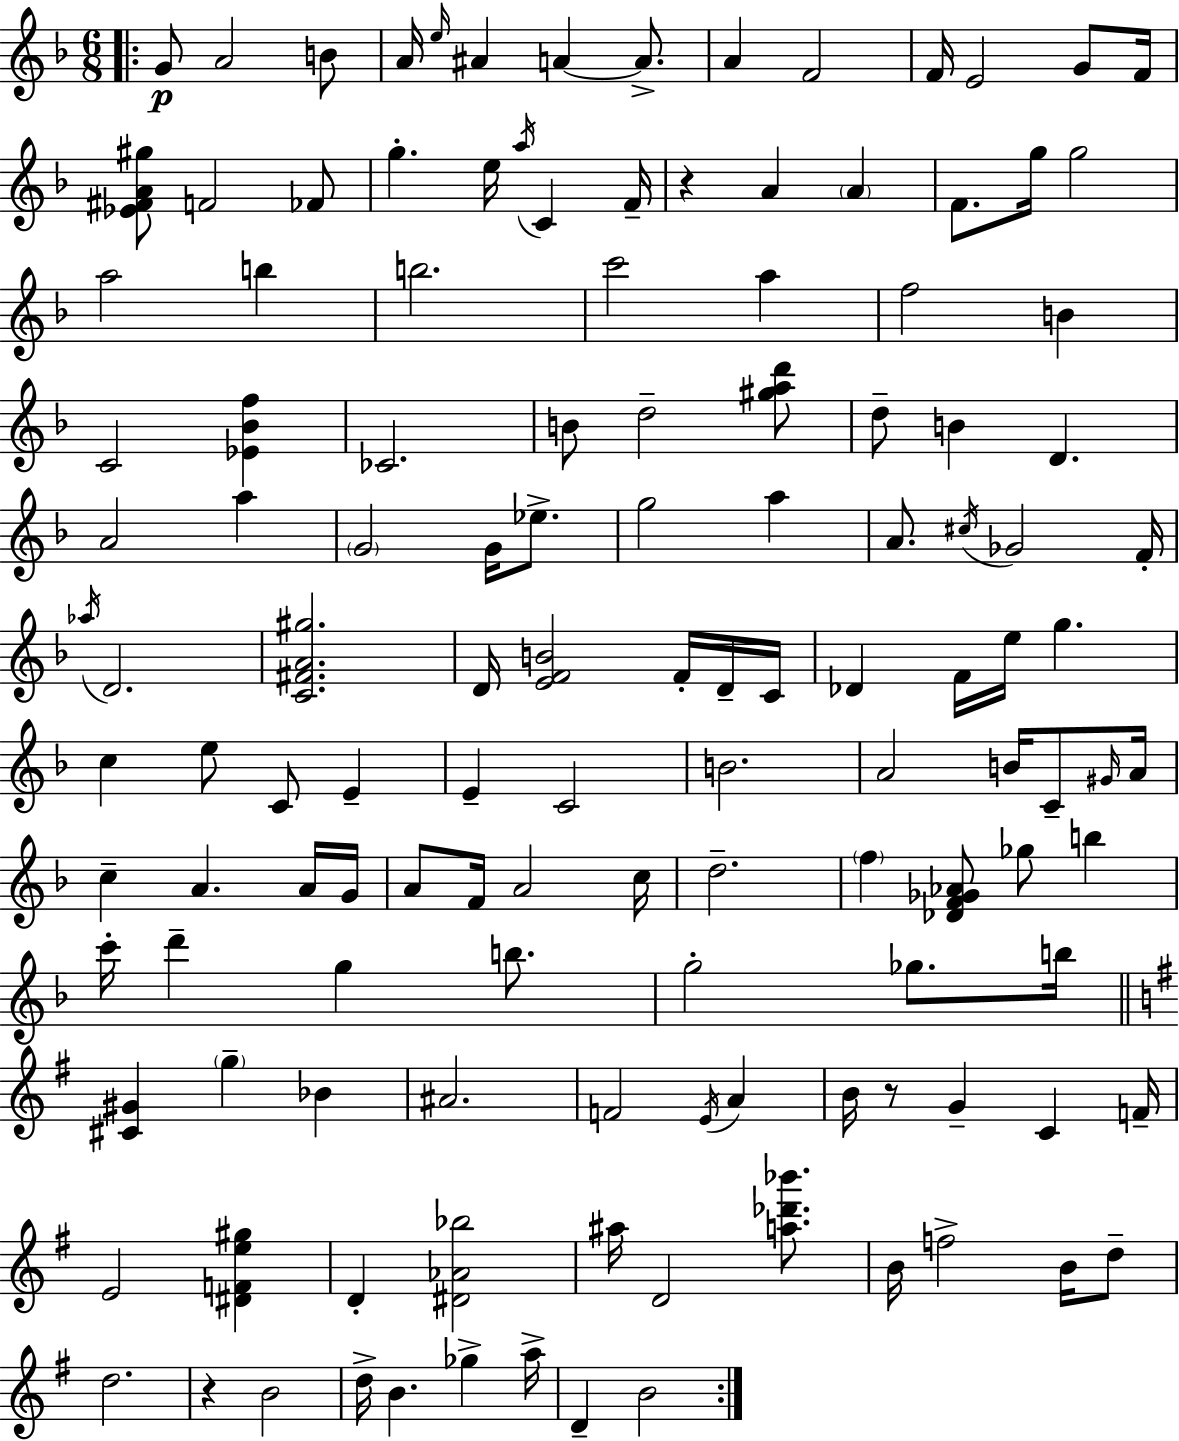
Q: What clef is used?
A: treble